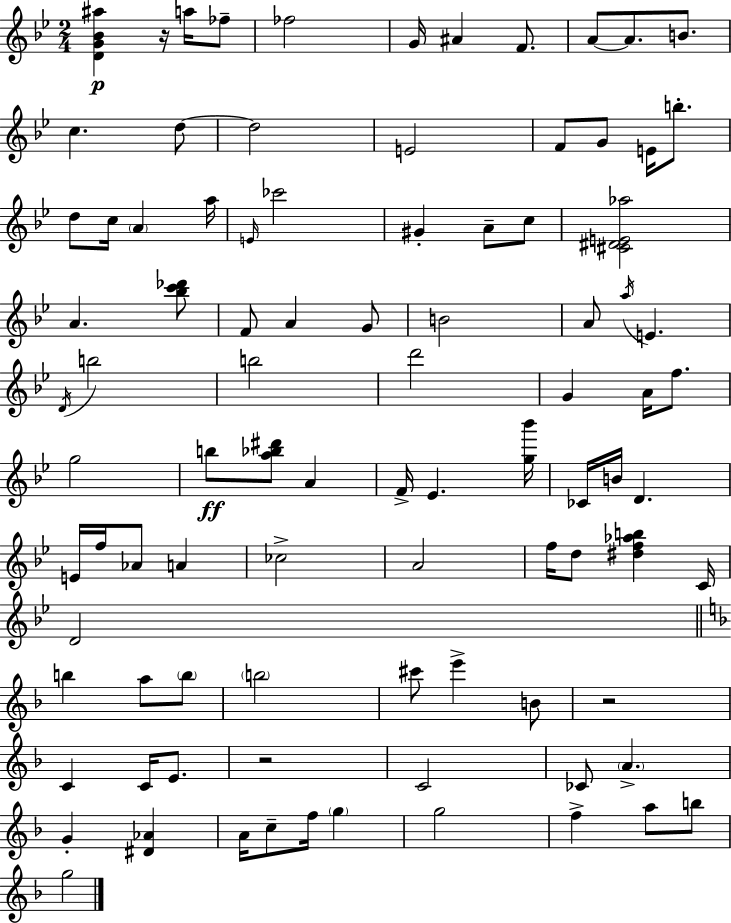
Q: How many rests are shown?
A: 3